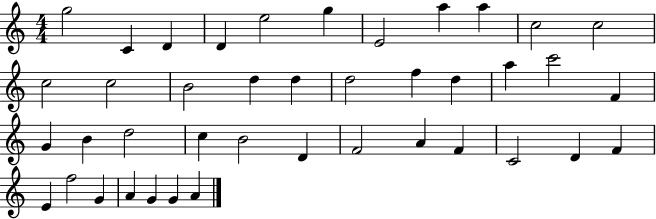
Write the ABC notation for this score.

X:1
T:
M:4/4
L:1/8
K:C
g4 C2 D2 | D2 e4 g2 | E4 a2 a2 | c4 c4 |
c4 c4 | B4 d2 d2 | d4 f2 d2 | a2 c'4 F2 |
G2 B2 d4 | c2 B4 D2 | F4 A2 F2 | C4 D2 F2 |
E2 f4 G2 | A2 G2 G2 A2 |]